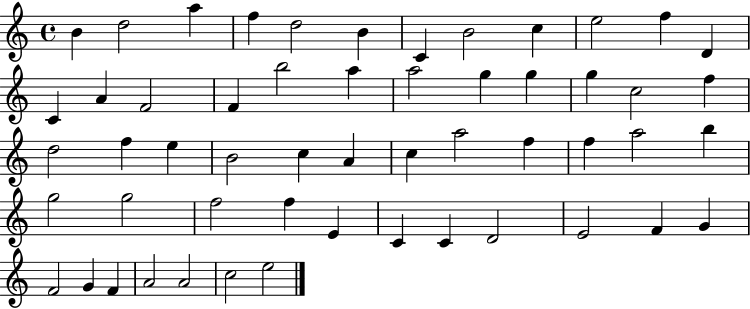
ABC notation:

X:1
T:
M:C
L:1/8
K:C
B2 d4 a2 | f2 d4 B2 | C2 B4 c2 | e4 f2 D2 |
C2 A2 F4 | F2 b4 a2 | a4 g2 g2 | g2 c4 f2 |
d4 f2 e2 | B4 c2 A2 | c2 a4 f2 | f2 a4 b2 |
g4 g4 | f4 f2 E2 | C2 C2 D4 | E4 F2 G2 |
F4 G2 F2 | A4 A4 | c4 e4 |]